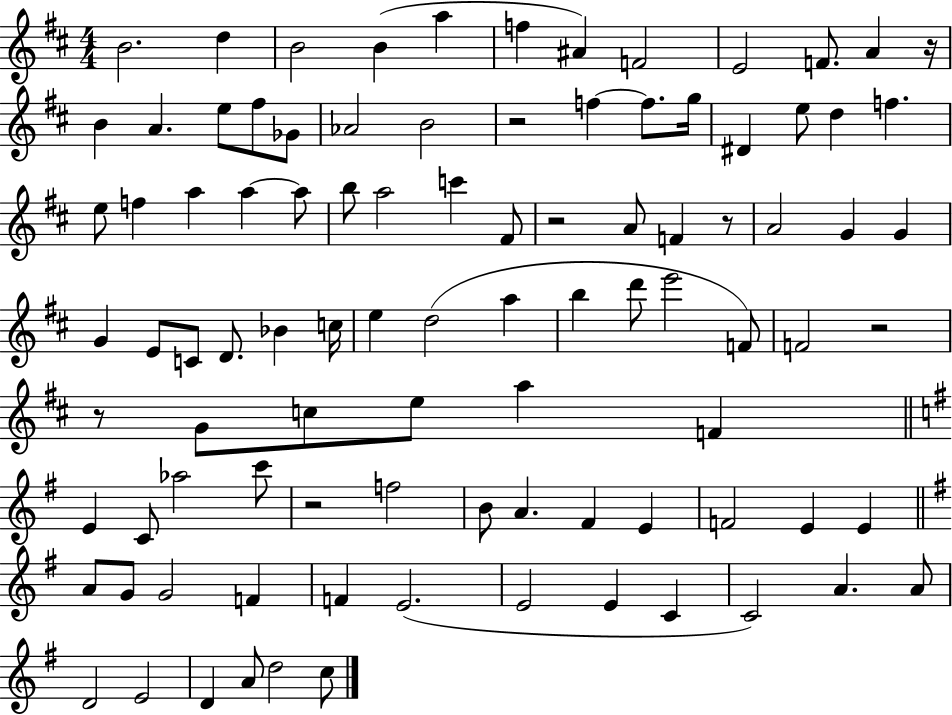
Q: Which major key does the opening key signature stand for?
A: D major